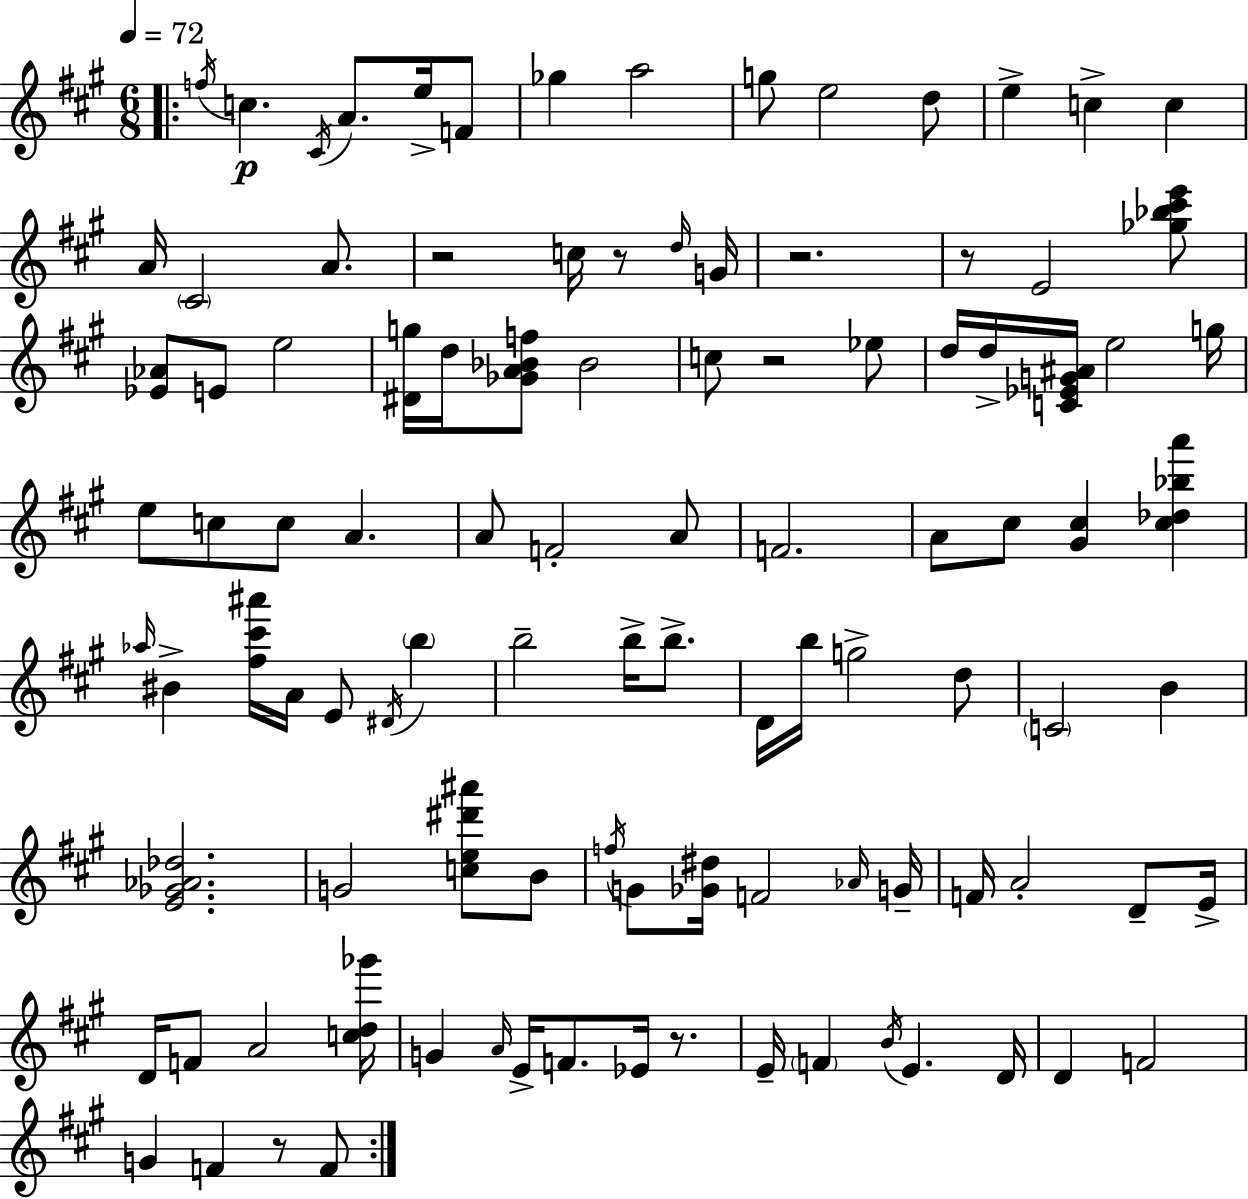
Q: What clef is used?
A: treble